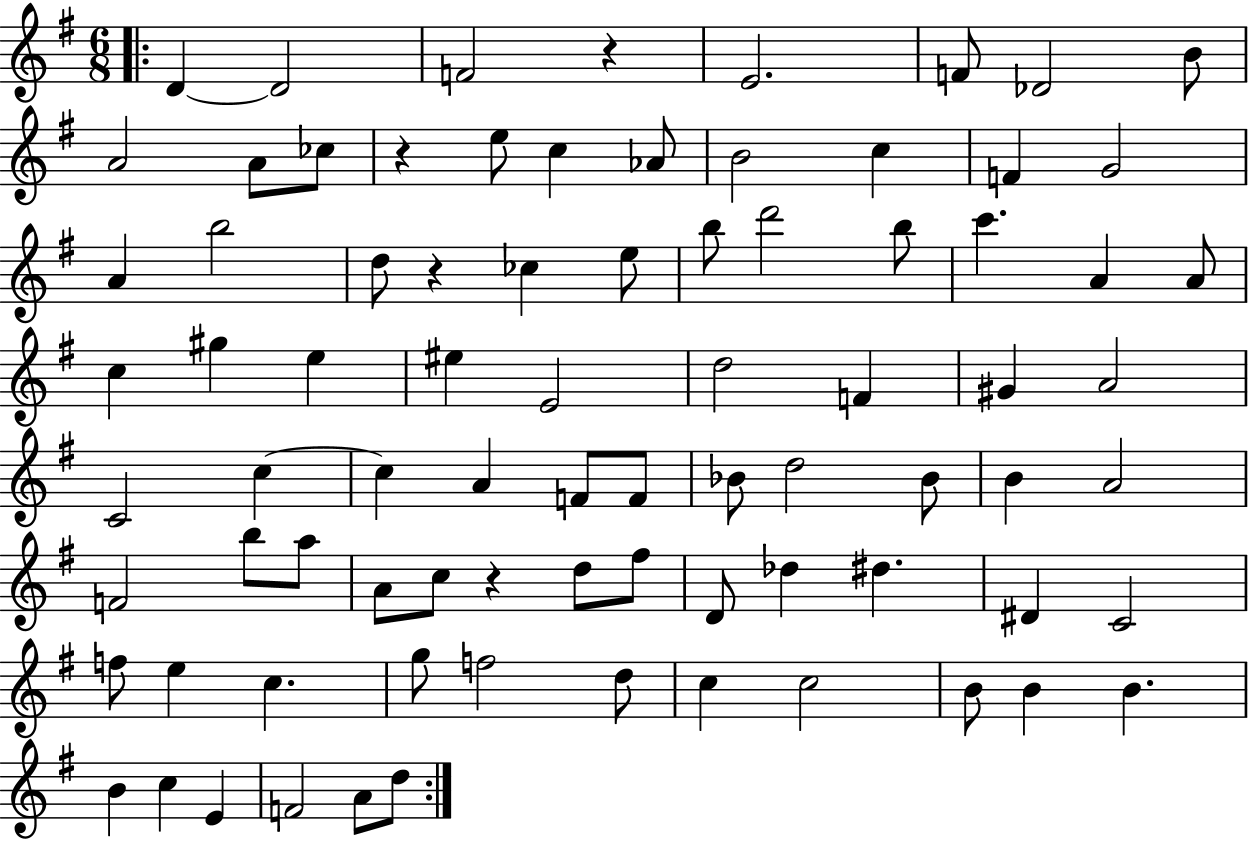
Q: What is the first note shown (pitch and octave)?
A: D4